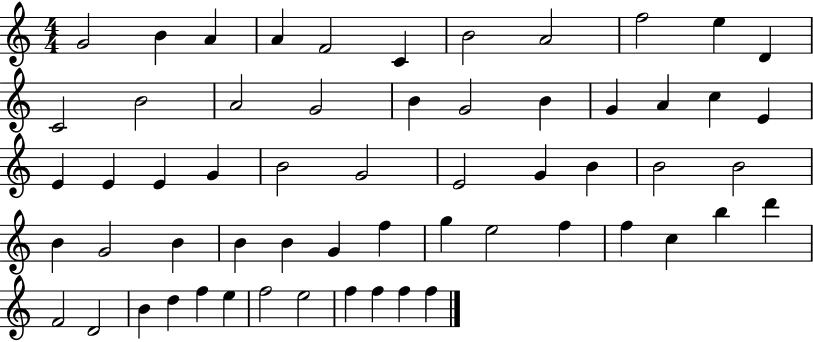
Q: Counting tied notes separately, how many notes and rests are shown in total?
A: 59